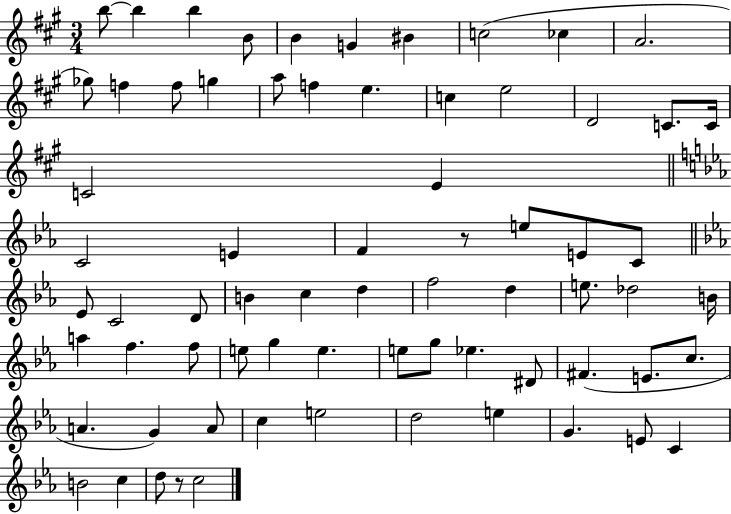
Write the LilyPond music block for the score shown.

{
  \clef treble
  \numericTimeSignature
  \time 3/4
  \key a \major
  b''8~ b''4 b''4 b'8 | b'4 g'4 bis'4 | c''2( ces''4 | a'2. | \break ges''8) f''4 f''8 g''4 | a''8 f''4 e''4. | c''4 e''2 | d'2 c'8. c'16 | \break c'2 e'4 | \bar "||" \break \key c \minor c'2 e'4 | f'4 r8 e''8 e'8 c'8 | \bar "||" \break \key ees \major ees'8 c'2 d'8 | b'4 c''4 d''4 | f''2 d''4 | e''8. des''2 b'16 | \break a''4 f''4. f''8 | e''8 g''4 e''4. | e''8 g''8 ees''4. dis'8 | fis'4.( e'8. c''8. | \break a'4. g'4) a'8 | c''4 e''2 | d''2 e''4 | g'4. e'8 c'4 | \break b'2 c''4 | d''8 r8 c''2 | \bar "|."
}